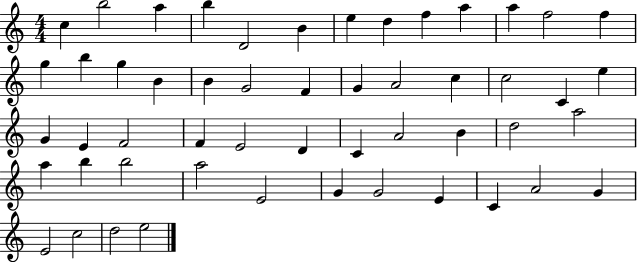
C5/q B5/h A5/q B5/q D4/h B4/q E5/q D5/q F5/q A5/q A5/q F5/h F5/q G5/q B5/q G5/q B4/q B4/q G4/h F4/q G4/q A4/h C5/q C5/h C4/q E5/q G4/q E4/q F4/h F4/q E4/h D4/q C4/q A4/h B4/q D5/h A5/h A5/q B5/q B5/h A5/h E4/h G4/q G4/h E4/q C4/q A4/h G4/q E4/h C5/h D5/h E5/h